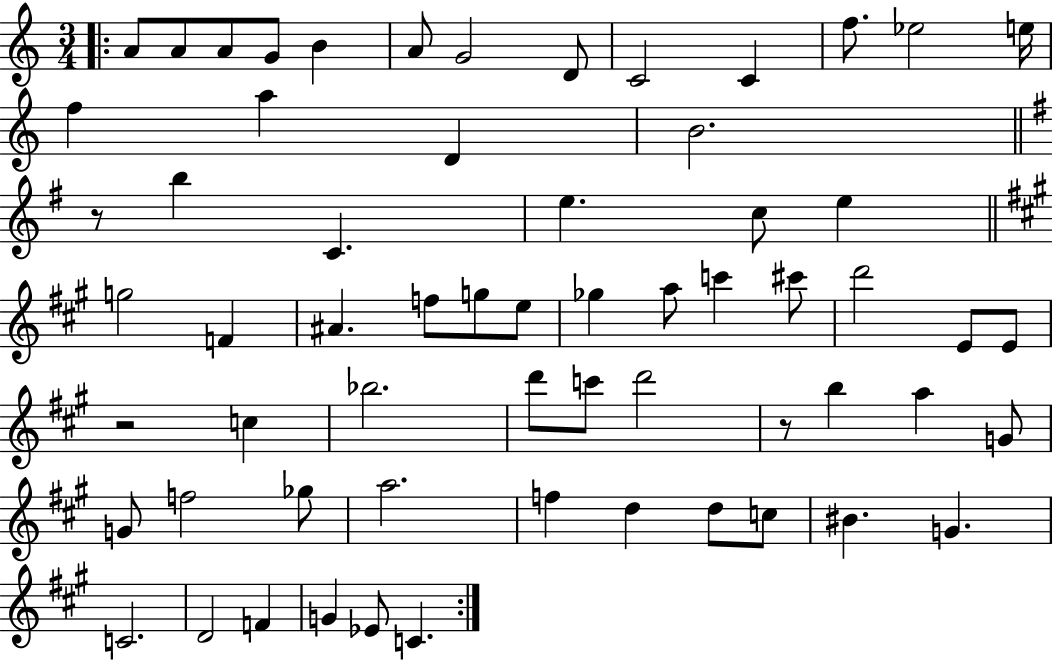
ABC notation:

X:1
T:
M:3/4
L:1/8
K:C
|: A A A G B2 | A G4 D | C4 C2 | f3/2 _e4 =e/2 |
f2 a2 D2 | B6 ||
K:G
z b2 C3 | e3 c e2 ||
K:A
=g4 =F2 | ^A3 =f =g e | _g2 a =c'2 ^c' | d'4 E E |
z4 =c2 | _b6 | d' =c' d'4 | z b2 a2 =G |
=G =f4 _g | a6 | =f2 d2 d =c | ^B3 =G3 |
=C6 | D4 =F2 | =G2 _E =C3 :|